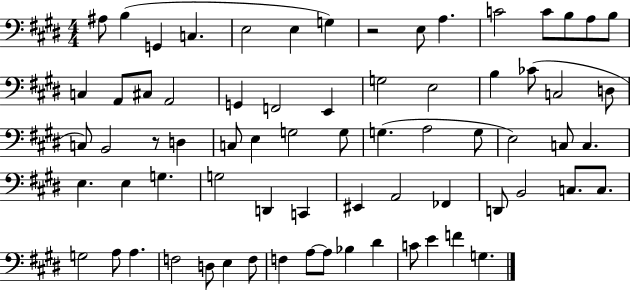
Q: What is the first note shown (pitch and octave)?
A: A#3